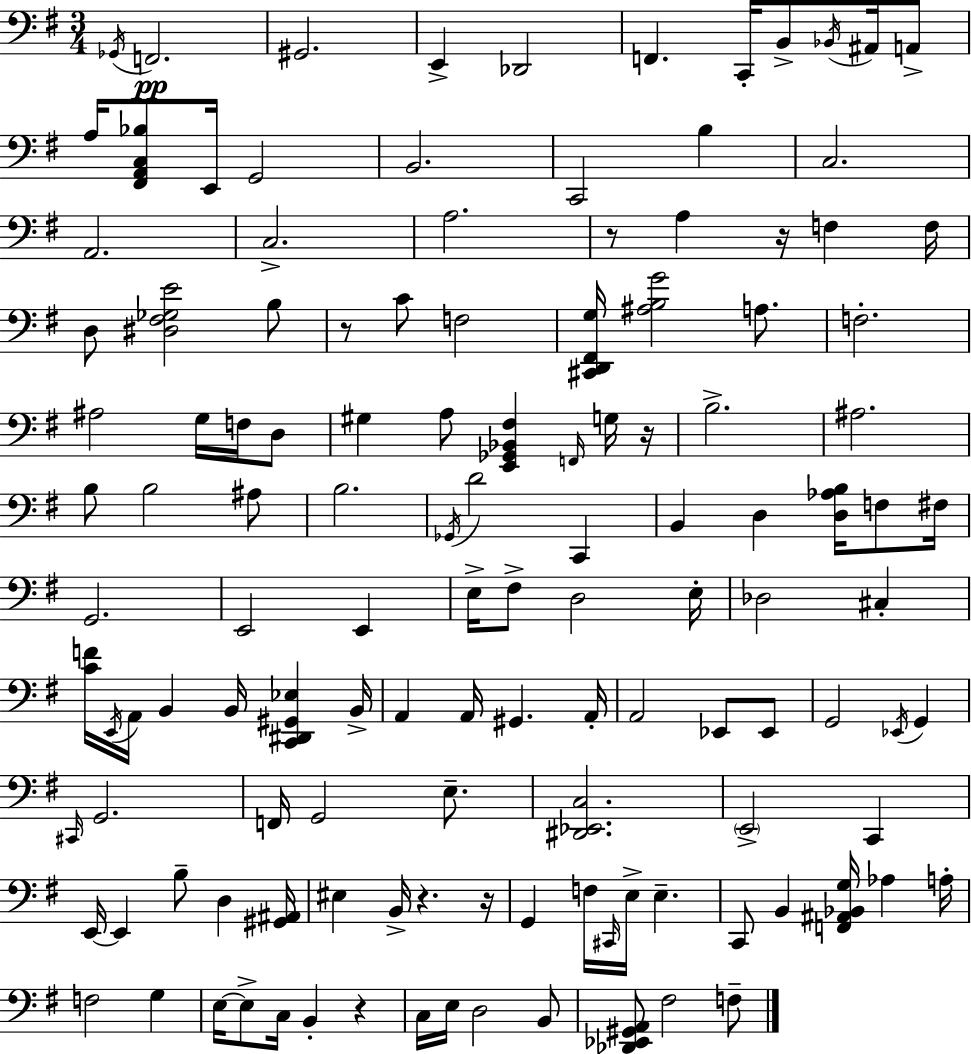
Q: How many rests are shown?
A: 7